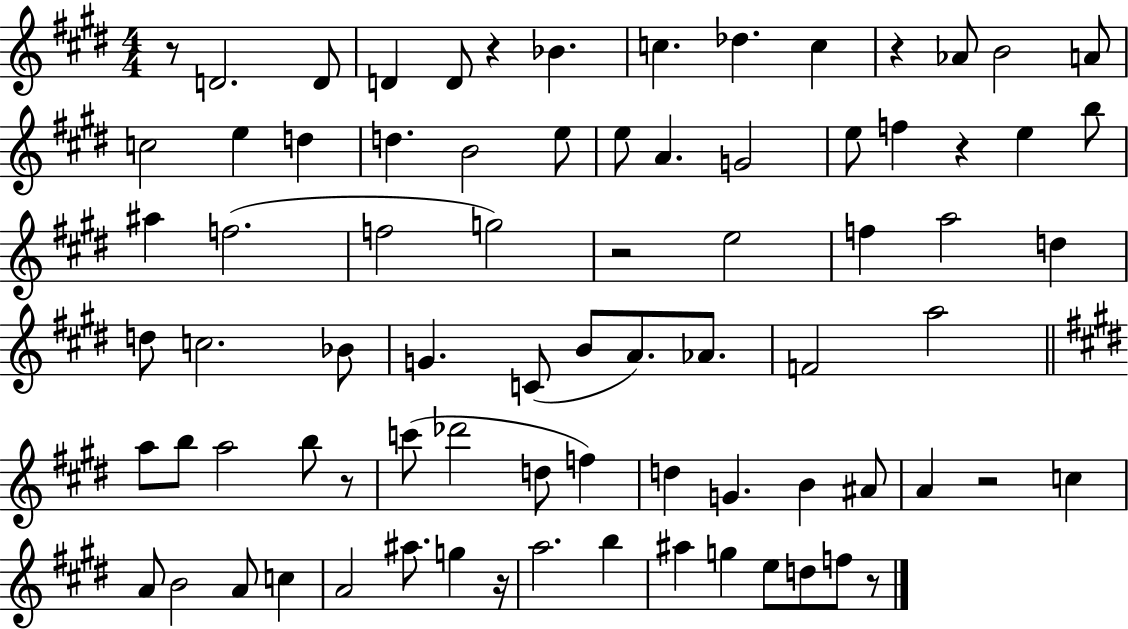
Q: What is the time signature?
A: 4/4